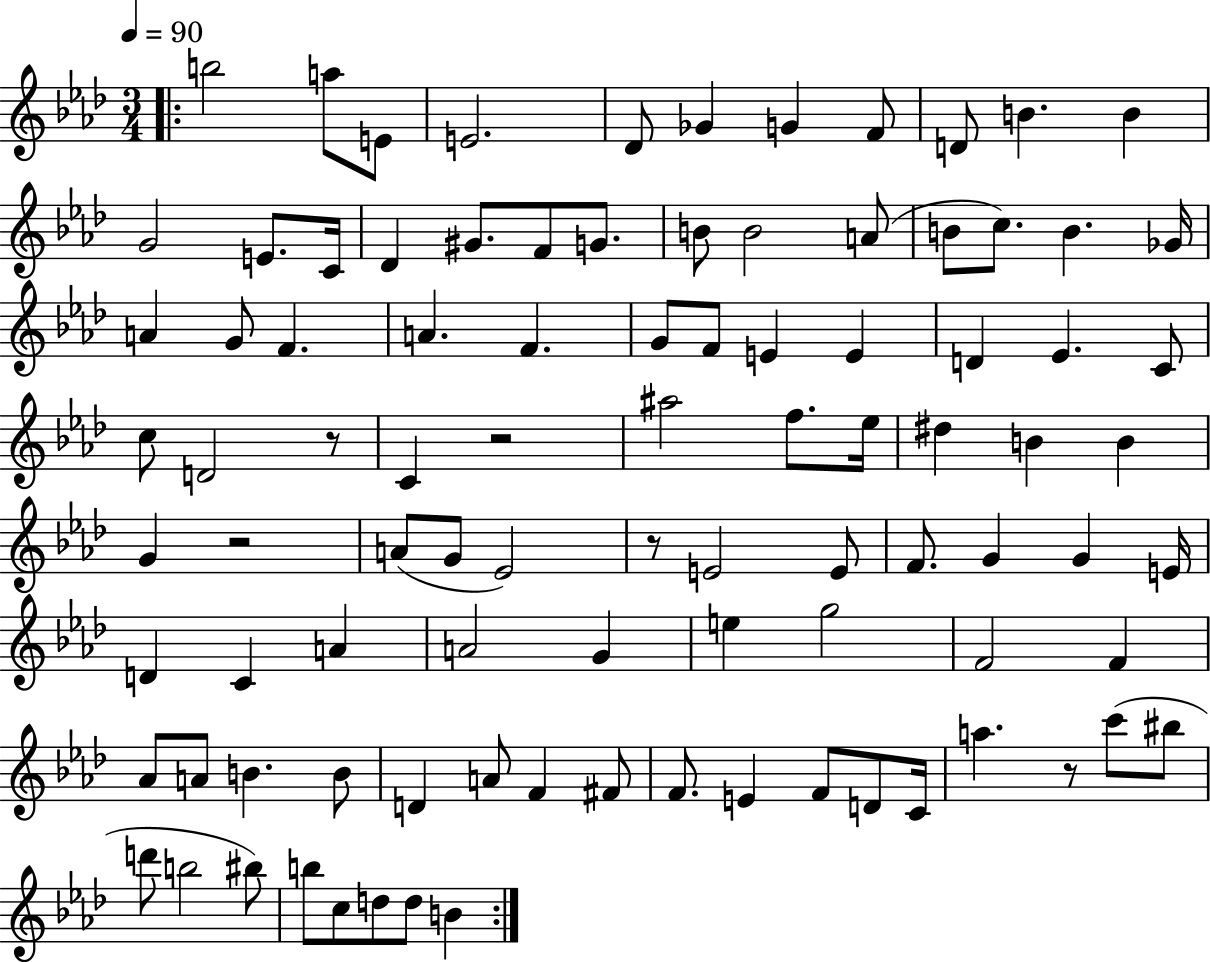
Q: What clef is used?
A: treble